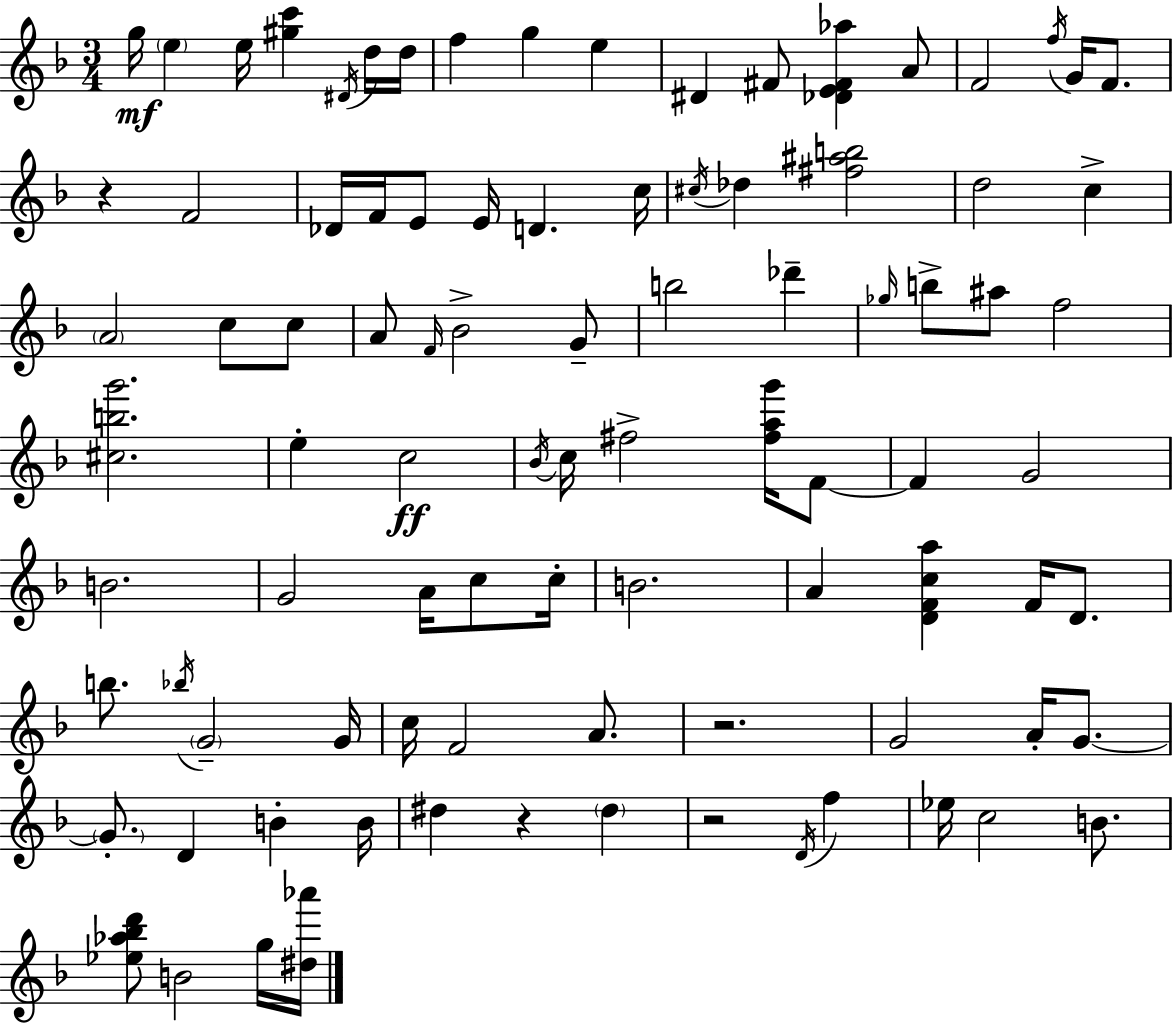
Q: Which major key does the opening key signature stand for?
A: F major